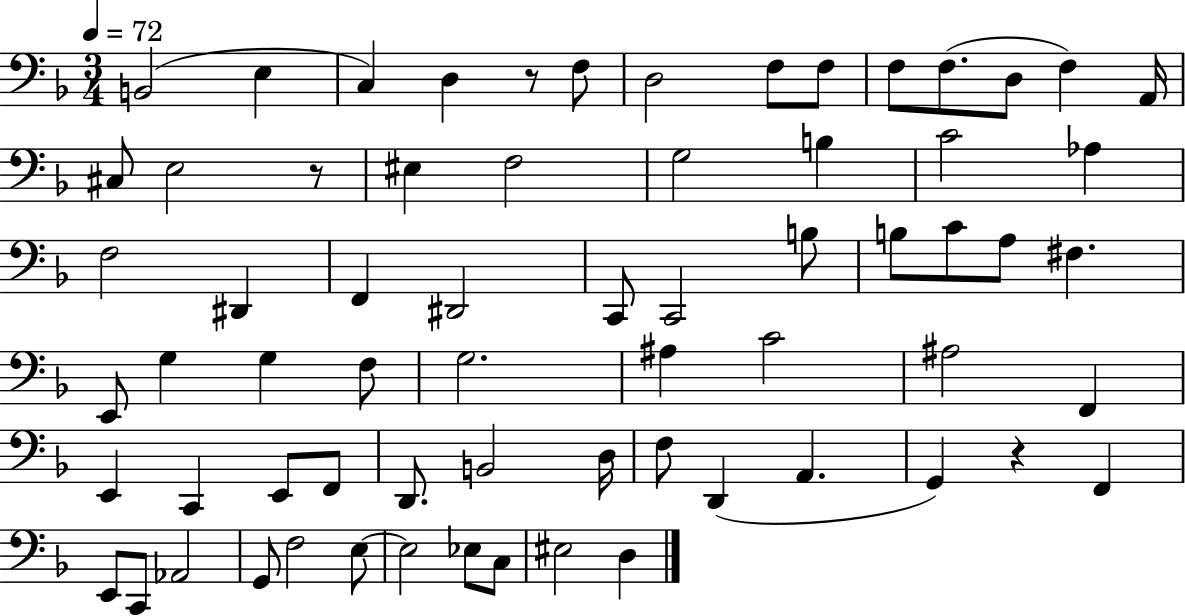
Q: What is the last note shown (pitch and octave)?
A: D3